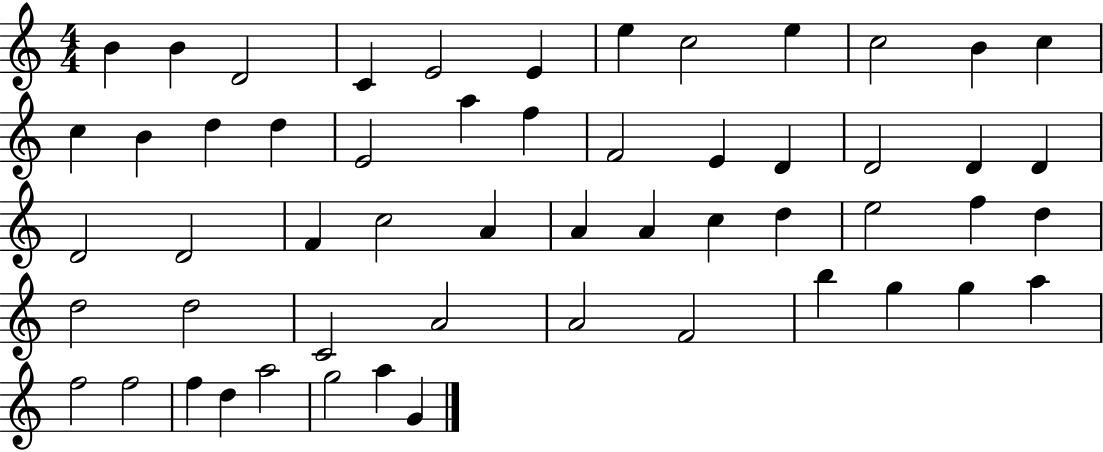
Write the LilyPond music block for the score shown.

{
  \clef treble
  \numericTimeSignature
  \time 4/4
  \key c \major
  b'4 b'4 d'2 | c'4 e'2 e'4 | e''4 c''2 e''4 | c''2 b'4 c''4 | \break c''4 b'4 d''4 d''4 | e'2 a''4 f''4 | f'2 e'4 d'4 | d'2 d'4 d'4 | \break d'2 d'2 | f'4 c''2 a'4 | a'4 a'4 c''4 d''4 | e''2 f''4 d''4 | \break d''2 d''2 | c'2 a'2 | a'2 f'2 | b''4 g''4 g''4 a''4 | \break f''2 f''2 | f''4 d''4 a''2 | g''2 a''4 g'4 | \bar "|."
}